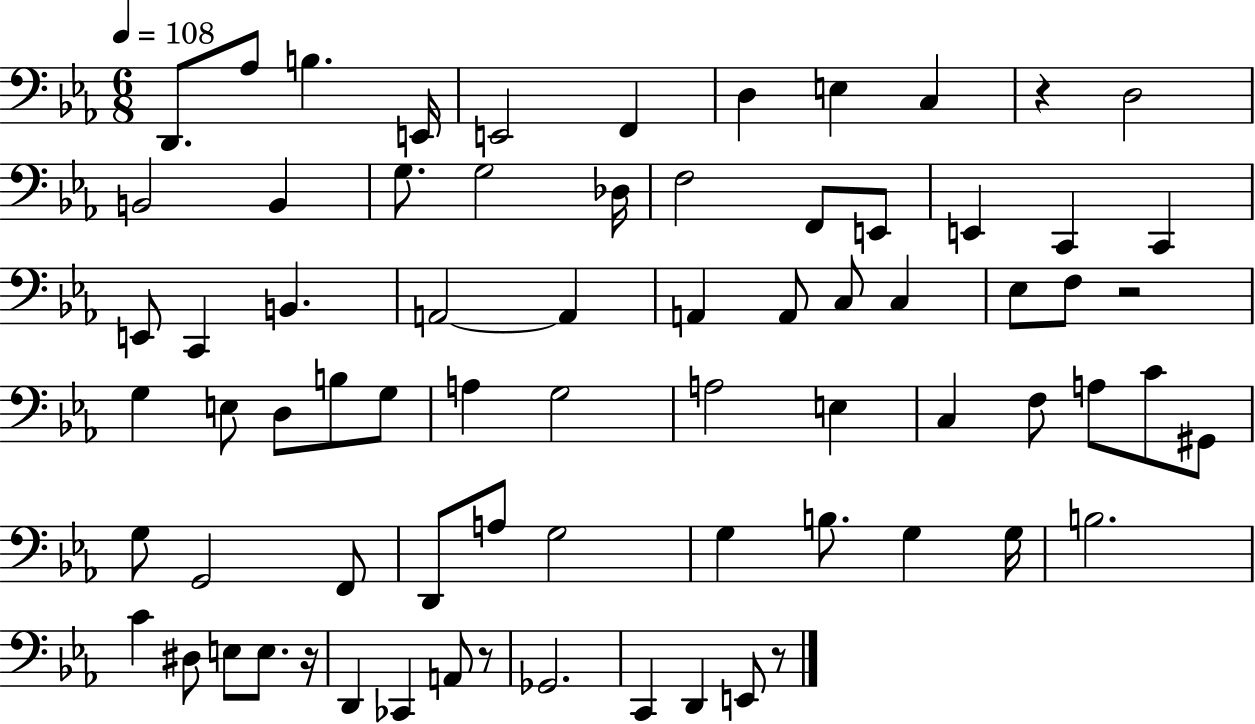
{
  \clef bass
  \numericTimeSignature
  \time 6/8
  \key ees \major
  \tempo 4 = 108
  d,8. aes8 b4. e,16 | e,2 f,4 | d4 e4 c4 | r4 d2 | \break b,2 b,4 | g8. g2 des16 | f2 f,8 e,8 | e,4 c,4 c,4 | \break e,8 c,4 b,4. | a,2~ a,4 | a,4 a,8 c8 c4 | ees8 f8 r2 | \break g4 e8 d8 b8 g8 | a4 g2 | a2 e4 | c4 f8 a8 c'8 gis,8 | \break g8 g,2 f,8 | d,8 a8 g2 | g4 b8. g4 g16 | b2. | \break c'4 dis8 e8 e8. r16 | d,4 ces,4 a,8 r8 | ges,2. | c,4 d,4 e,8 r8 | \break \bar "|."
}